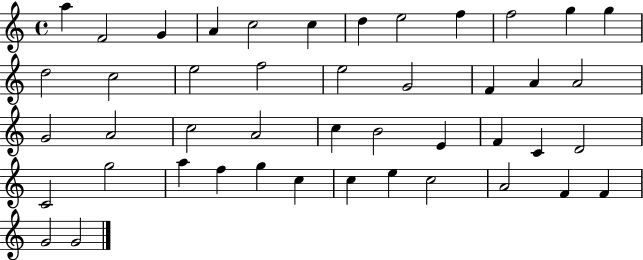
A5/q F4/h G4/q A4/q C5/h C5/q D5/q E5/h F5/q F5/h G5/q G5/q D5/h C5/h E5/h F5/h E5/h G4/h F4/q A4/q A4/h G4/h A4/h C5/h A4/h C5/q B4/h E4/q F4/q C4/q D4/h C4/h G5/h A5/q F5/q G5/q C5/q C5/q E5/q C5/h A4/h F4/q F4/q G4/h G4/h